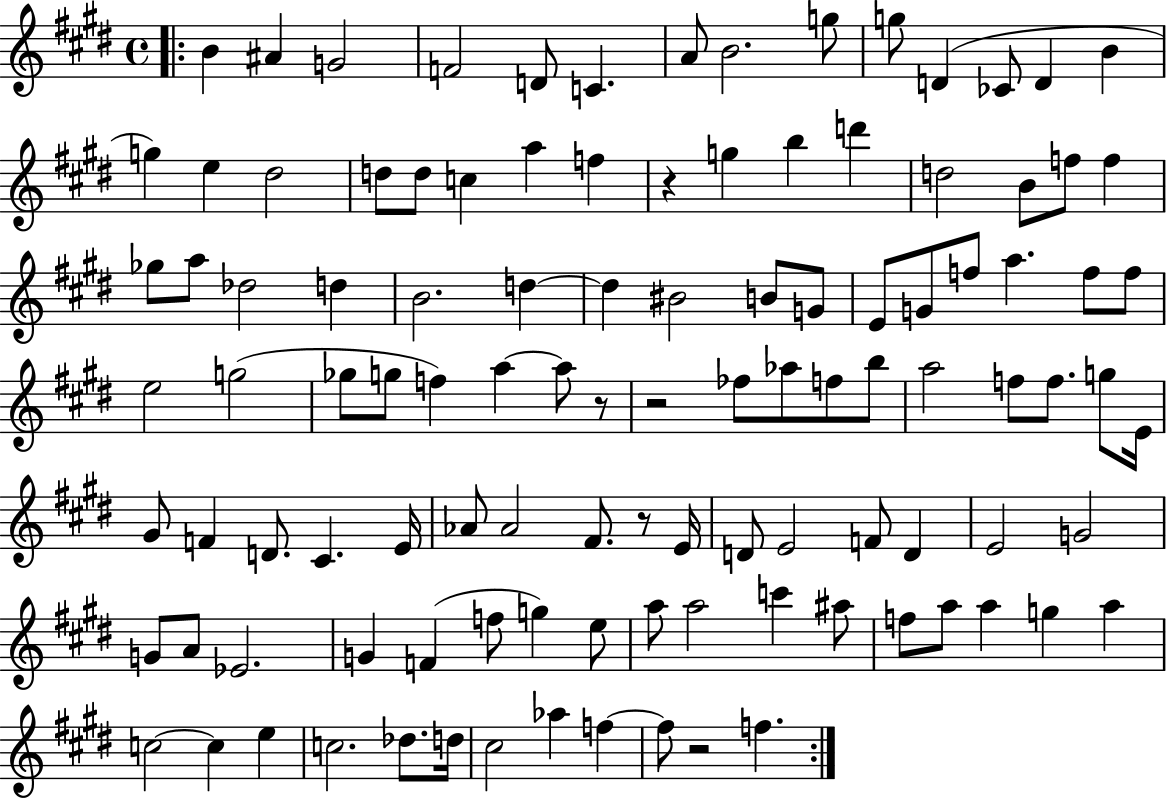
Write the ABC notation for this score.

X:1
T:
M:C
L:1/8
K:E
|: B2 ^A2 =G4 | =F4 =D =C3 | A B6 =g | =g (=D2 _C =D2 B2 |
=g2) e2 d4 | =d =d =c2 a2 =f2 | z2 =g2 b2 =d'2 | =d4 B =f =f2 |
_g a _d4 =d2 | B6 =d2- | =d2 ^B4 =B =G | E =G =f a3 =f =f |
e4 (=g4 | _g =g =f2) a2- a z | z4 _f _a =f b | a4 =f =f3/2 =g E/2 |
G =F2 =D3/2 C3 E/2 | _A _A4 F3/2 z E/2 | =D E4 =F =D2 | E4 =G4 |
=G A _E6 | =G2 (=F2 =f =g2) e | a a4 =c'2 ^a | =f a a2 =g2 a2 |
=c4- =c2 e2 | =c6 _d3/2 =d/2 | c4 _a2 =f2- | =f z4 =f3 :|